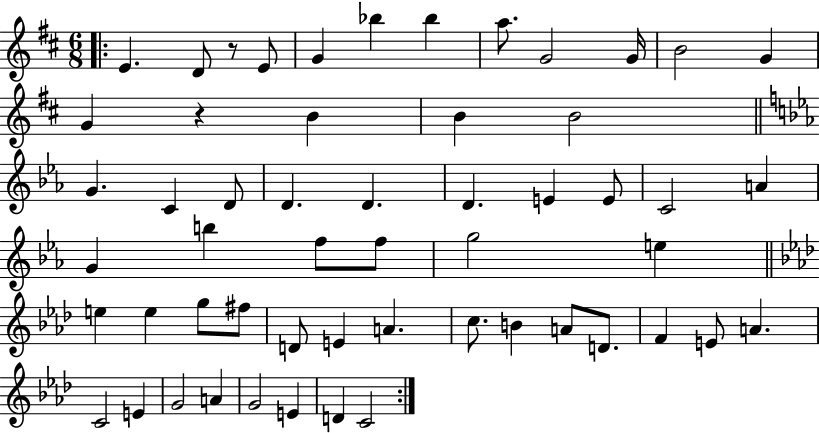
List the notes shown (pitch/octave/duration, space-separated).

E4/q. D4/e R/e E4/e G4/q Bb5/q Bb5/q A5/e. G4/h G4/s B4/h G4/q G4/q R/q B4/q B4/q B4/h G4/q. C4/q D4/e D4/q. D4/q. D4/q. E4/q E4/e C4/h A4/q G4/q B5/q F5/e F5/e G5/h E5/q E5/q E5/q G5/e F#5/e D4/e E4/q A4/q. C5/e. B4/q A4/e D4/e. F4/q E4/e A4/q. C4/h E4/q G4/h A4/q G4/h E4/q D4/q C4/h